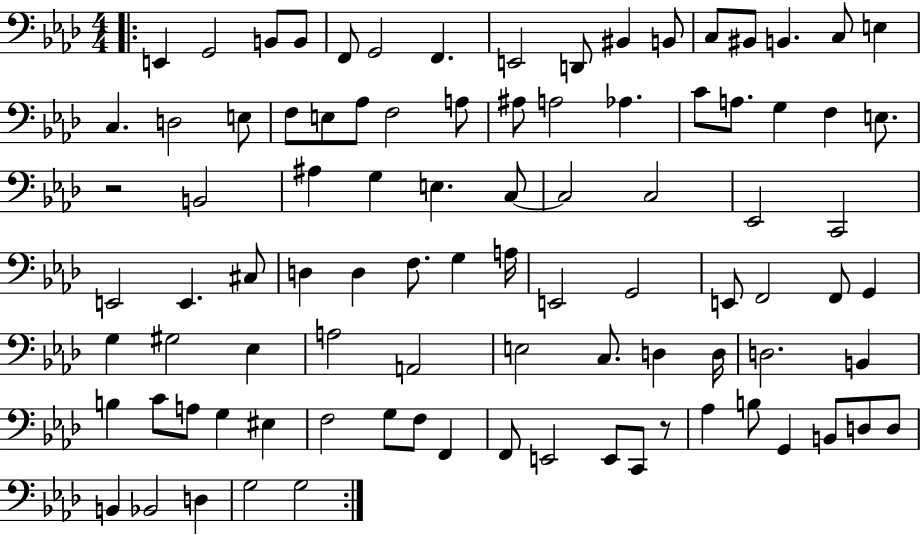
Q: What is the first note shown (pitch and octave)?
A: E2